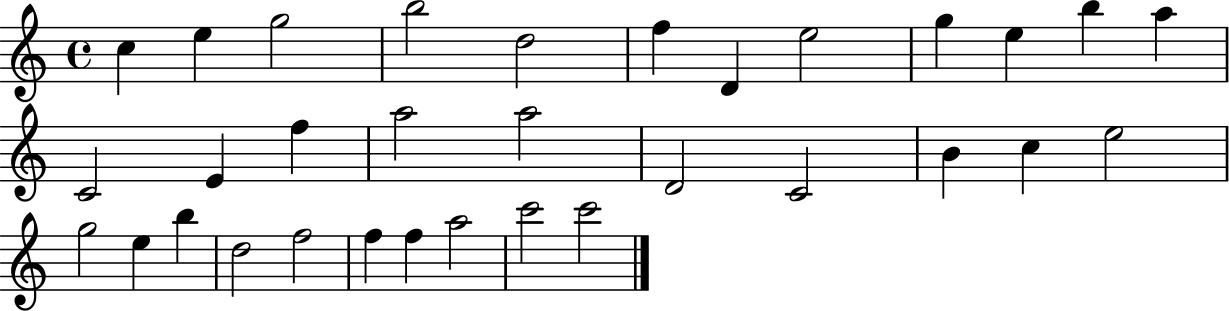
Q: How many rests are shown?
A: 0